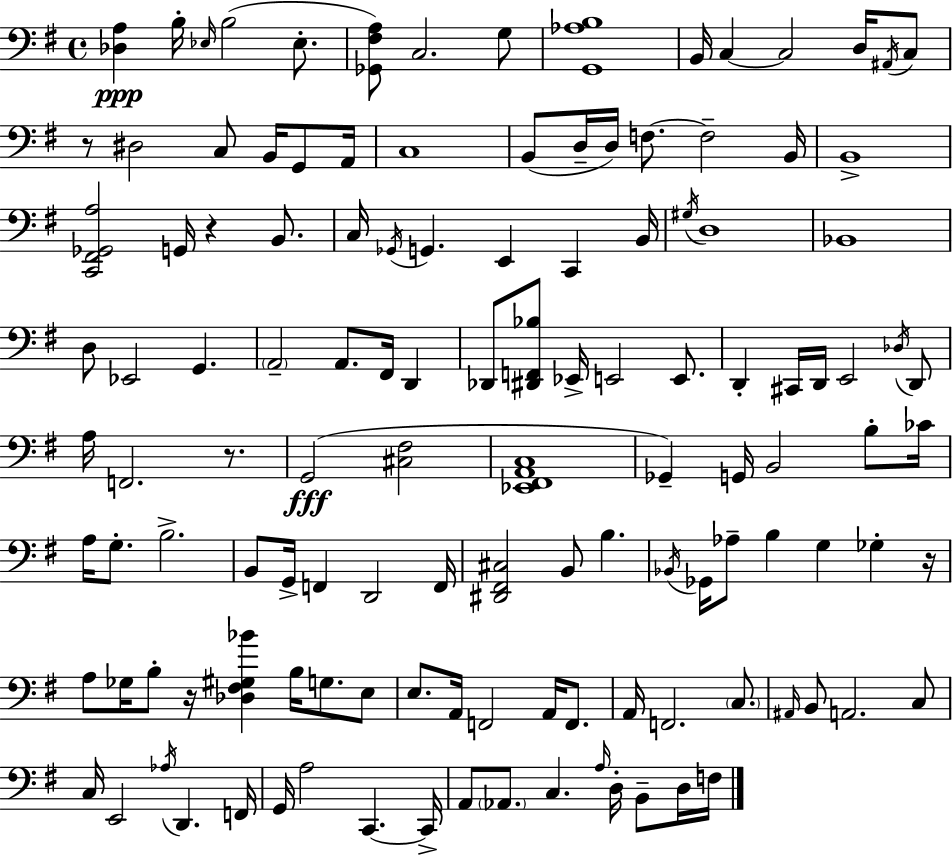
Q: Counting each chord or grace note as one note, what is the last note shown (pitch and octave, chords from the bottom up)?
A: F3